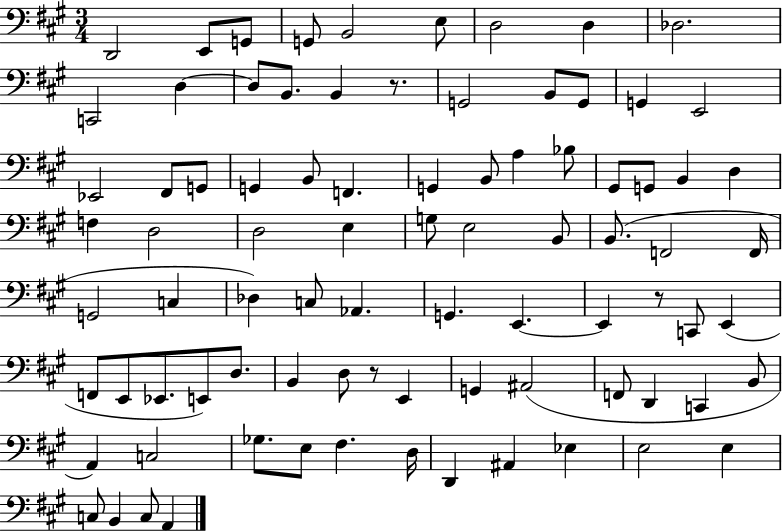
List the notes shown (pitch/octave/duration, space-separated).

D2/h E2/e G2/e G2/e B2/h E3/e D3/h D3/q Db3/h. C2/h D3/q D3/e B2/e. B2/q R/e. G2/h B2/e G2/e G2/q E2/h Eb2/h F#2/e G2/e G2/q B2/e F2/q. G2/q B2/e A3/q Bb3/e G#2/e G2/e B2/q D3/q F3/q D3/h D3/h E3/q G3/e E3/h B2/e B2/e. F2/h F2/s G2/h C3/q Db3/q C3/e Ab2/q. G2/q. E2/q. E2/q R/e C2/e E2/q F2/e E2/e Eb2/e. E2/e D3/e. B2/q D3/e R/e E2/q G2/q A#2/h F2/e D2/q C2/q B2/e A2/q C3/h Gb3/e. E3/e F#3/q. D3/s D2/q A#2/q Eb3/q E3/h E3/q C3/e B2/q C3/e A2/q